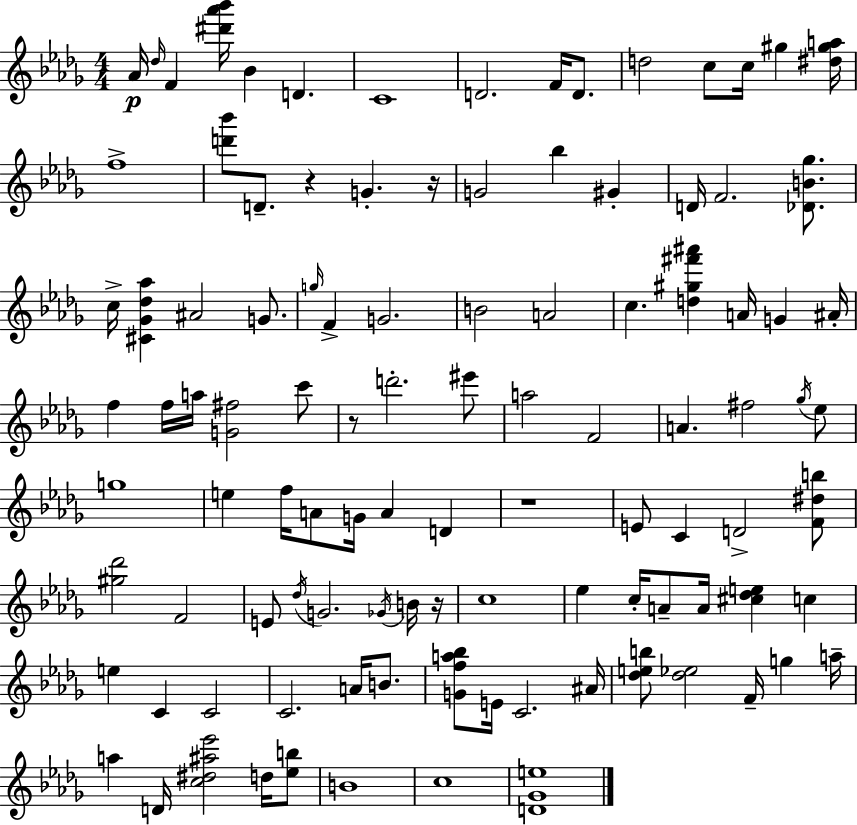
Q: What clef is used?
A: treble